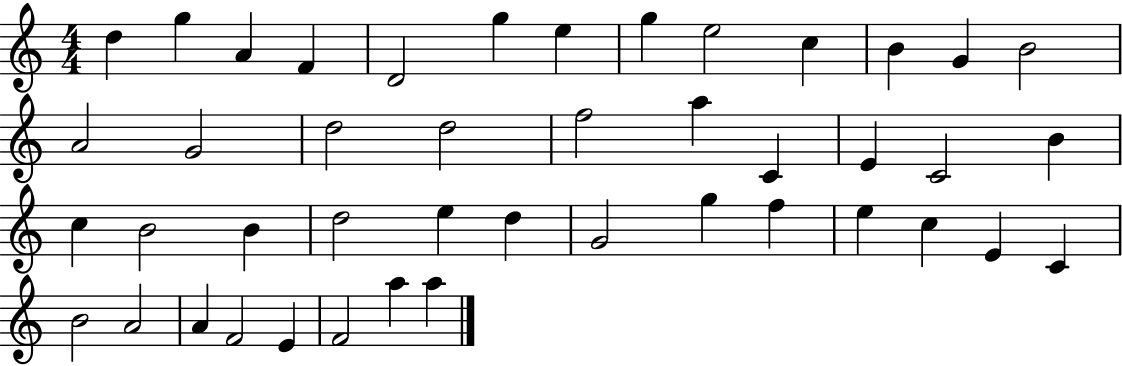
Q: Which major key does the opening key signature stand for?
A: C major